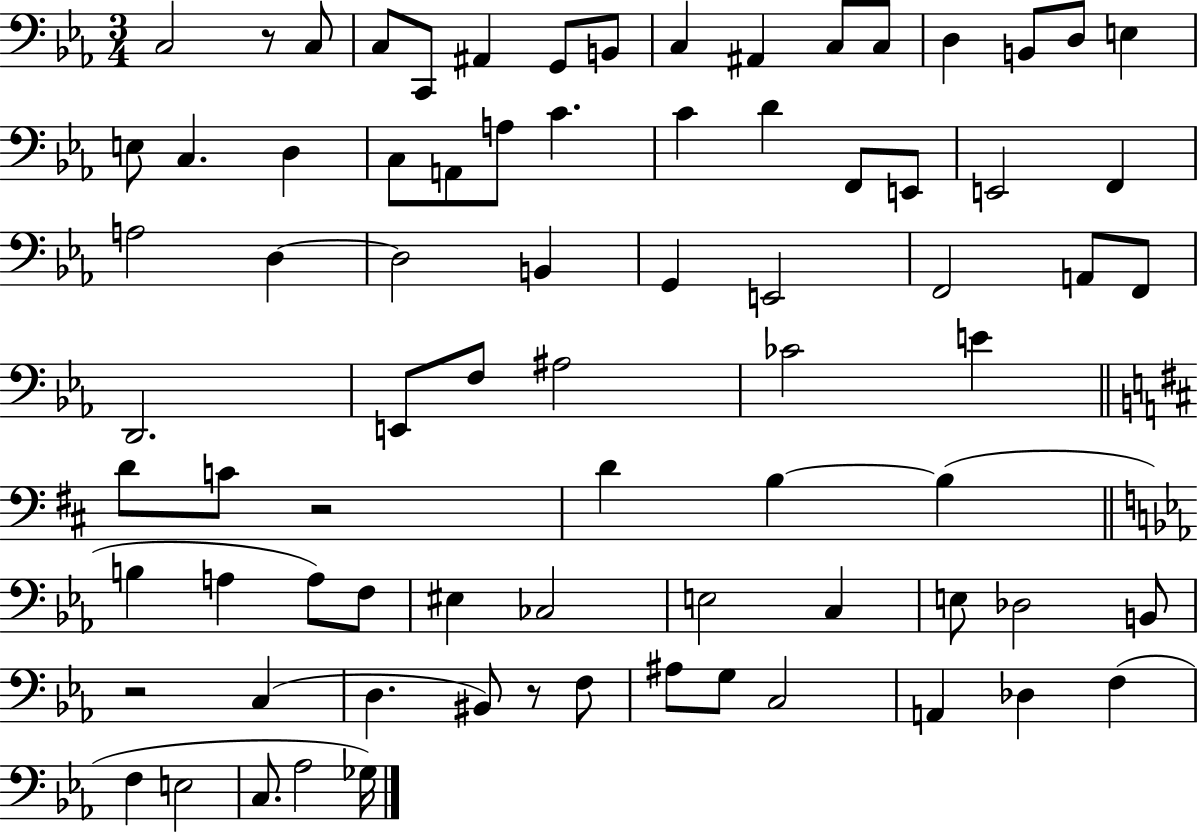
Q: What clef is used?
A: bass